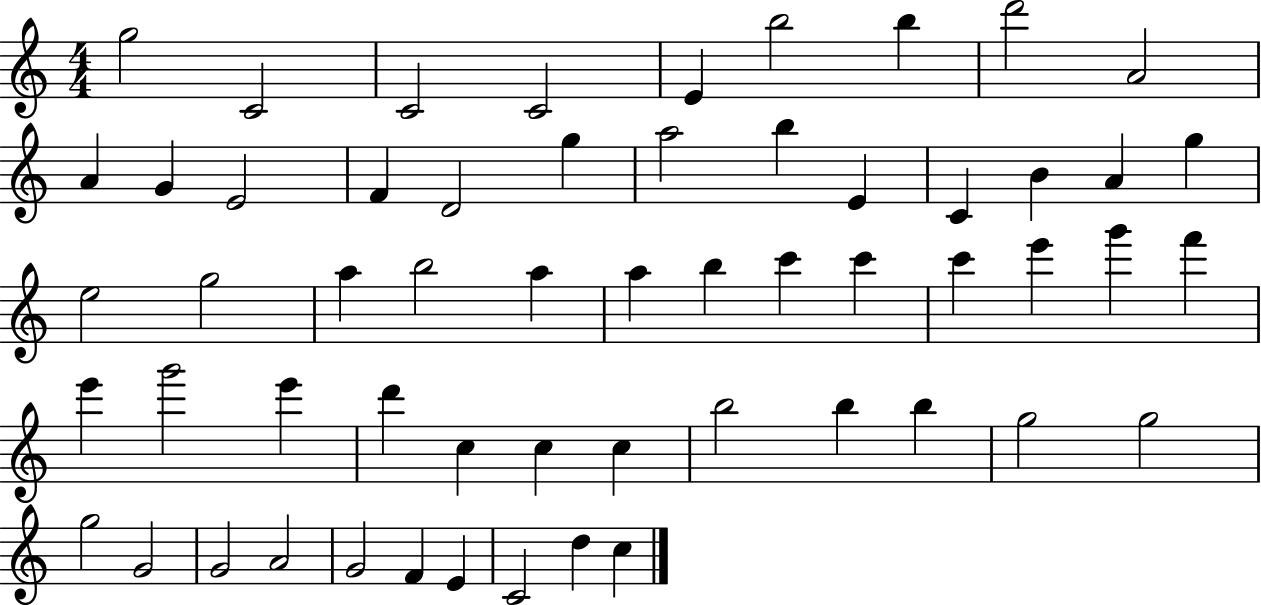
{
  \clef treble
  \numericTimeSignature
  \time 4/4
  \key c \major
  g''2 c'2 | c'2 c'2 | e'4 b''2 b''4 | d'''2 a'2 | \break a'4 g'4 e'2 | f'4 d'2 g''4 | a''2 b''4 e'4 | c'4 b'4 a'4 g''4 | \break e''2 g''2 | a''4 b''2 a''4 | a''4 b''4 c'''4 c'''4 | c'''4 e'''4 g'''4 f'''4 | \break e'''4 g'''2 e'''4 | d'''4 c''4 c''4 c''4 | b''2 b''4 b''4 | g''2 g''2 | \break g''2 g'2 | g'2 a'2 | g'2 f'4 e'4 | c'2 d''4 c''4 | \break \bar "|."
}